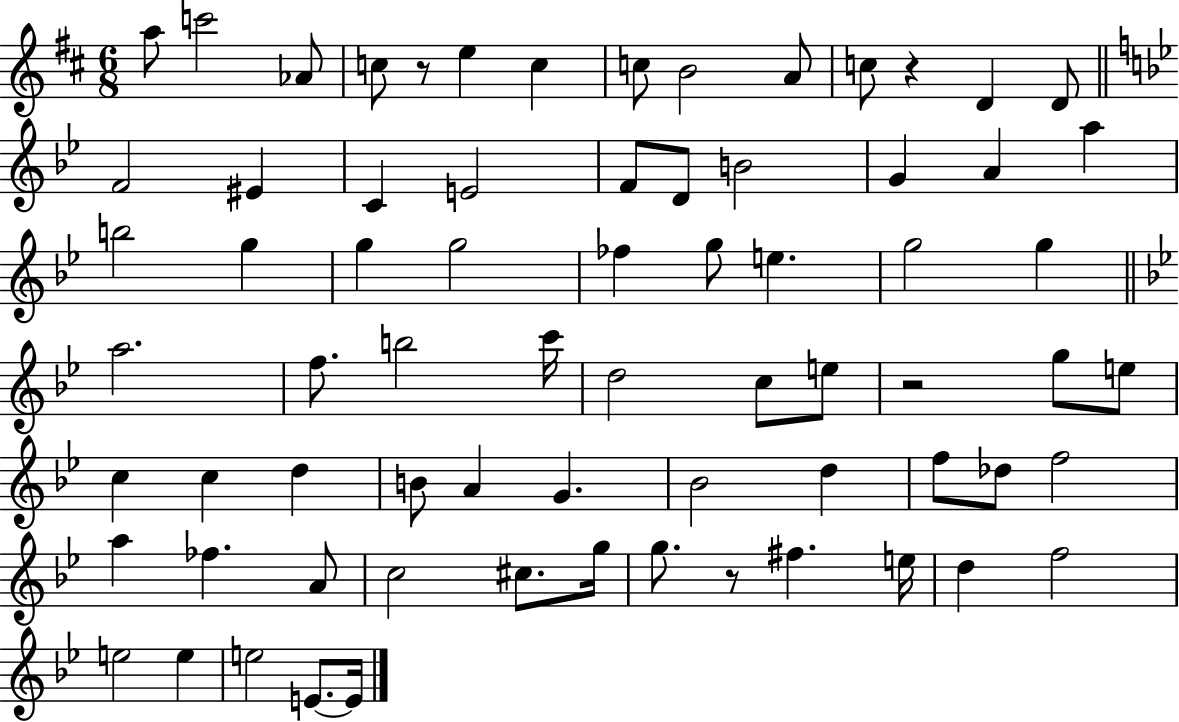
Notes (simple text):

A5/e C6/h Ab4/e C5/e R/e E5/q C5/q C5/e B4/h A4/e C5/e R/q D4/q D4/e F4/h E#4/q C4/q E4/h F4/e D4/e B4/h G4/q A4/q A5/q B5/h G5/q G5/q G5/h Fb5/q G5/e E5/q. G5/h G5/q A5/h. F5/e. B5/h C6/s D5/h C5/e E5/e R/h G5/e E5/e C5/q C5/q D5/q B4/e A4/q G4/q. Bb4/h D5/q F5/e Db5/e F5/h A5/q Fb5/q. A4/e C5/h C#5/e. G5/s G5/e. R/e F#5/q. E5/s D5/q F5/h E5/h E5/q E5/h E4/e. E4/s